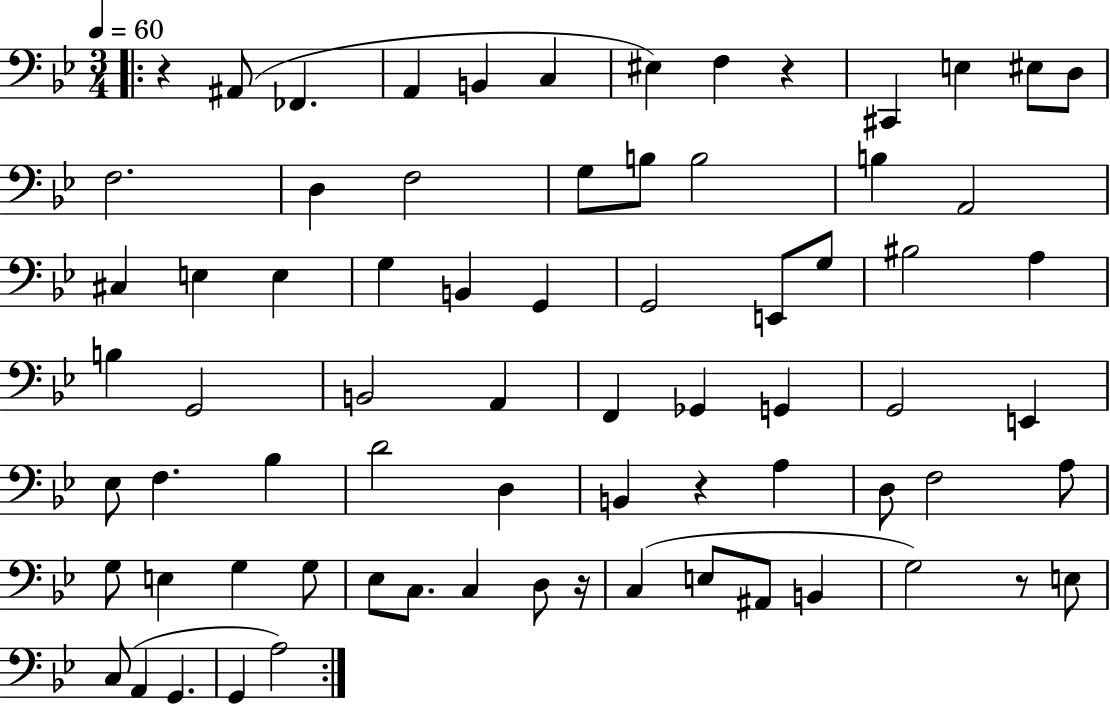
R/q A#2/e Fb2/q. A2/q B2/q C3/q E#3/q F3/q R/q C#2/q E3/q E#3/e D3/e F3/h. D3/q F3/h G3/e B3/e B3/h B3/q A2/h C#3/q E3/q E3/q G3/q B2/q G2/q G2/h E2/e G3/e B#3/h A3/q B3/q G2/h B2/h A2/q F2/q Gb2/q G2/q G2/h E2/q Eb3/e F3/q. Bb3/q D4/h D3/q B2/q R/q A3/q D3/e F3/h A3/e G3/e E3/q G3/q G3/e Eb3/e C3/e. C3/q D3/e R/s C3/q E3/e A#2/e B2/q G3/h R/e E3/e C3/e A2/q G2/q. G2/q A3/h